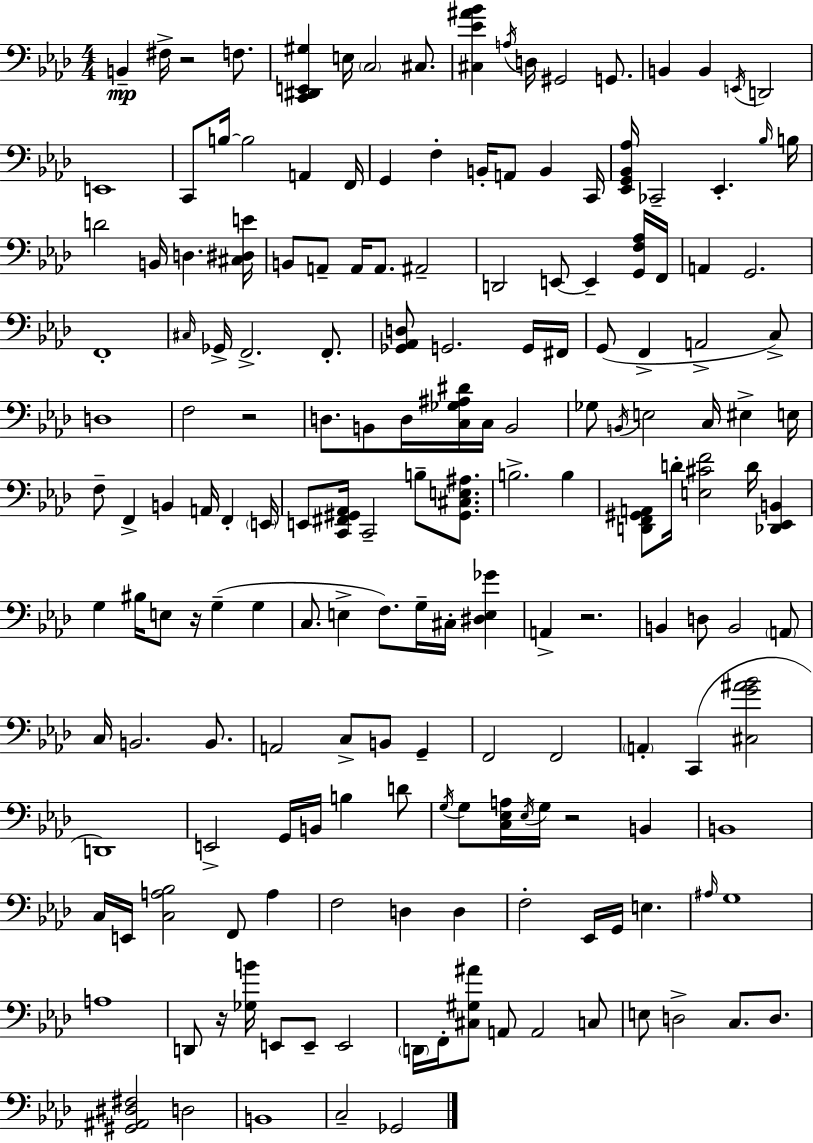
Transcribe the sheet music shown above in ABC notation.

X:1
T:
M:4/4
L:1/8
K:Fm clef=bass
!mp!!tenuto!=B,,2 !accent!^F,/2 z4 =F,3/2 | [C,,^D,,=E,,^G,]2 =E,/2 C,4 ^C,3/2 | [^C,E^AB]2 {/=A,/2} =D,/2 ^G,,4 =G,,3/2 | =B,,2 =B,,2 {/=E,,/2} =D,,4 |
=E,,8 | C,, =B,/2- =B,4 =A,,2 F,,/2 | G,,2 .F,2 .=B,,/2 =A,, =B,,2 C,,/2 | [E,,G,,B,,A,]/2 !tenuto!_C,,4 .E,,3 {B,/2} =B,/2 |
=D4 =B,,/2 =D,3 [^C,^D,=E]/2 | =B,, !tenuto!=A,, =A,,/2 =A,,3/2 !tenuto!^A,,4 | =D,,4 =E,,- !tenuto!=E,,2 [G,,F,A,]/2 F,,/2 | =A,,2 G,,6 |
.F,,8 | {^C,/2} !accent!_G,,/2 !accent!F,,6 .F,,3/2 | [_G,,A,,=D,] =G,,6 =G,,/2 ^F,,/2 | (G,, !accent!F,,2 !accent!=A,,4 !accent!C,) |
=D,8 | F,4 z4 | =D,3/2 =B,, =D,/2 [C,_G,^A,^D]/2 C,/2 =B,,4 | _G, {/=B,,/2} =E,4 C,/2 !accent!^E,2 =E,/2 |
!tenuto!F, !accent!F,,2 =B,,2 =A,,/2 .F,,2 =E,,/2 | =E,, [C,,^F,,^G,,A,,]/2 !tenuto!C,,4 !tenuto!=B, [^G,,^C,=E,^A,]3/2 | !accent!=B,6 =B,2 | [=D,,F,,^G,,=A,,] .=D/2 [=E,^CF]4 =D/2 [_D,,_E,,=B,,]2 |
G,2 ^B,/2 =E, z/2 (!tenuto!G,2 G,2 | C,3/2 !accent!=E,2 F,3/2) !tenuto!G,/2 .^C,/2 [^D,=E,_G]2 | !accent!=A,,2 z6 | =B,,2 =D, =B,,4 =A,, |
C,/2 =B,,6 =B,,3/2 | =A,,4 !accent!C, =B,, !tenuto!G,,2 | F,,4 F,,4 | .=A,,2 (C,,2 [^C,G^AB]4 |
=D,,8) | !accent!=E,,4 G,,/2 =B,,/2 =B,2 =D | {/G,/2} G, [C,E,=A,]/2 {/E,/2} G,/2 z4 =B,,2 | =B,,8 |
C,/2 =E,,/2 [C,=A,B,]4 F,, =A,2 | F,4 =D,2 =D,2 | .F,4 E,,/2 G,,/2 =E,3 | {^A,/2} G,8 |
=A,8 | =D,, z/2 [_G,=B]/2 =E,, !tenuto!=E,, =E,,4 | =D,,/2 .F,,/2 [^C,^G,^A] =A,, =A,,4 =C, | =E, !accent!=D,4 C,3/2 =D,3/2 |
[^G,,^A,,^D,^F,]4 =D,4 | =B,,8 | !tenuto!C,4 _G,,4 |]